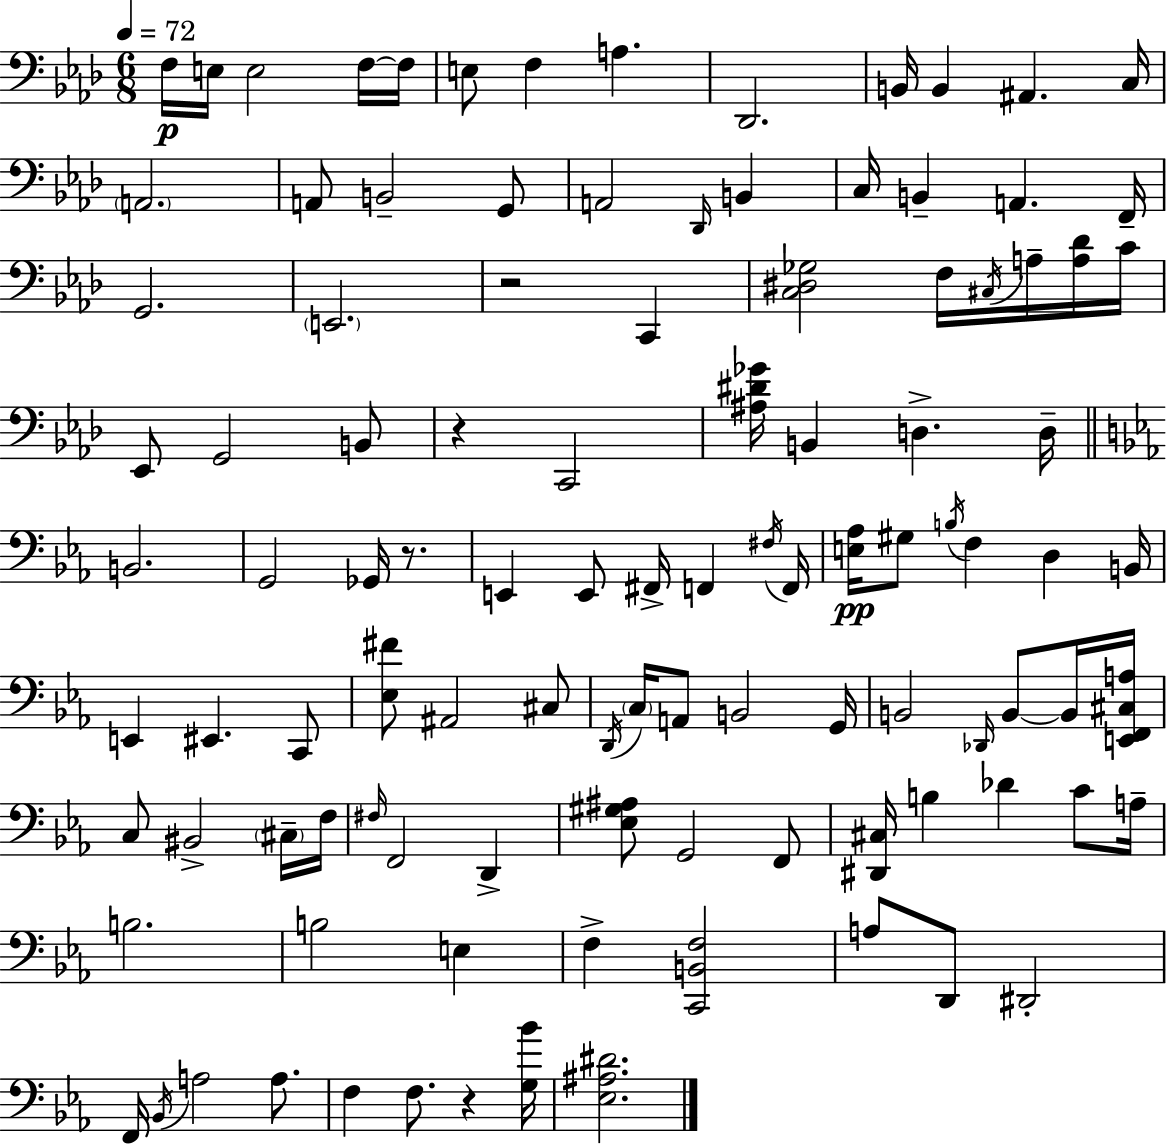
{
  \clef bass
  \numericTimeSignature
  \time 6/8
  \key aes \major
  \tempo 4 = 72
  f16\p e16 e2 f16~ f16 | e8 f4 a4. | des,2. | b,16 b,4 ais,4. c16 | \break \parenthesize a,2. | a,8 b,2-- g,8 | a,2 \grace { des,16 } b,4 | c16 b,4-- a,4. f,16-- | \break g,2. | \parenthesize e,2. | r2 c,4 | <c dis ges>2 f16 \acciaccatura { cis16 } a16-- <a des'>16 c'16 | \break ees,8 g,2 b,8 | r4 c,2 | <ais dis' ges'>16 b,4 d4.-> d16-- | \bar "||" \break \key c \minor b,2. | g,2 ges,16 r8. | e,4 e,8 fis,16-> f,4 \acciaccatura { fis16 } f,16 | <e aes>16\pp gis8 \acciaccatura { b16 } f4 d4 b,16 | \break e,4 eis,4. c,8 | <ees fis'>8 ais,2 cis8 | \acciaccatura { d,16 } \parenthesize c16 a,8 b,2 g,16 | b,2 \grace { des,16 } b,8~ b,16 <e, f, cis a>16 | \break c8 bis,2-> \parenthesize cis16-- f16 | \grace { fis16 } f,2 d,4-> | <ees gis ais>8 g,2 f,8 | <dis, cis>16 b4 des'4 c'8 a16-- | \break b2. | b2 e4 | f4-> <c, b, f>2 | a8 d,8 dis,2-. | \break f,16 \acciaccatura { bes,16 } a2 a8. | f4 f8. r4 <g bes'>16 | <ees ais dis'>2. | \bar "|."
}